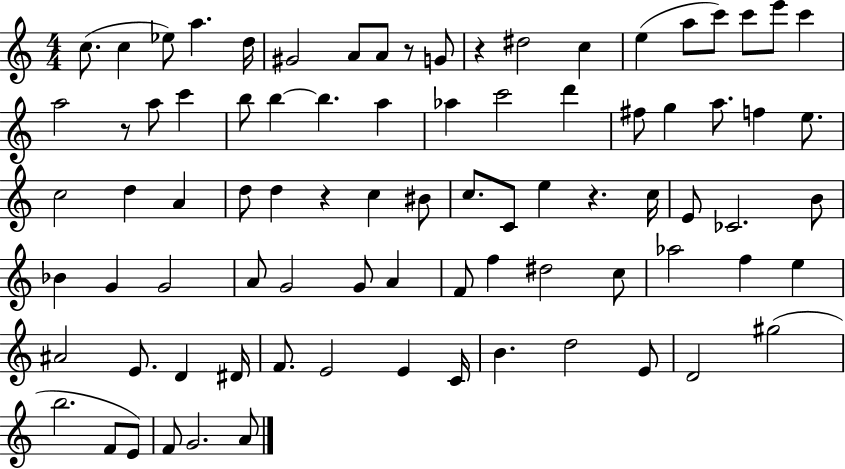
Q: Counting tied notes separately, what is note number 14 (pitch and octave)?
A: C6